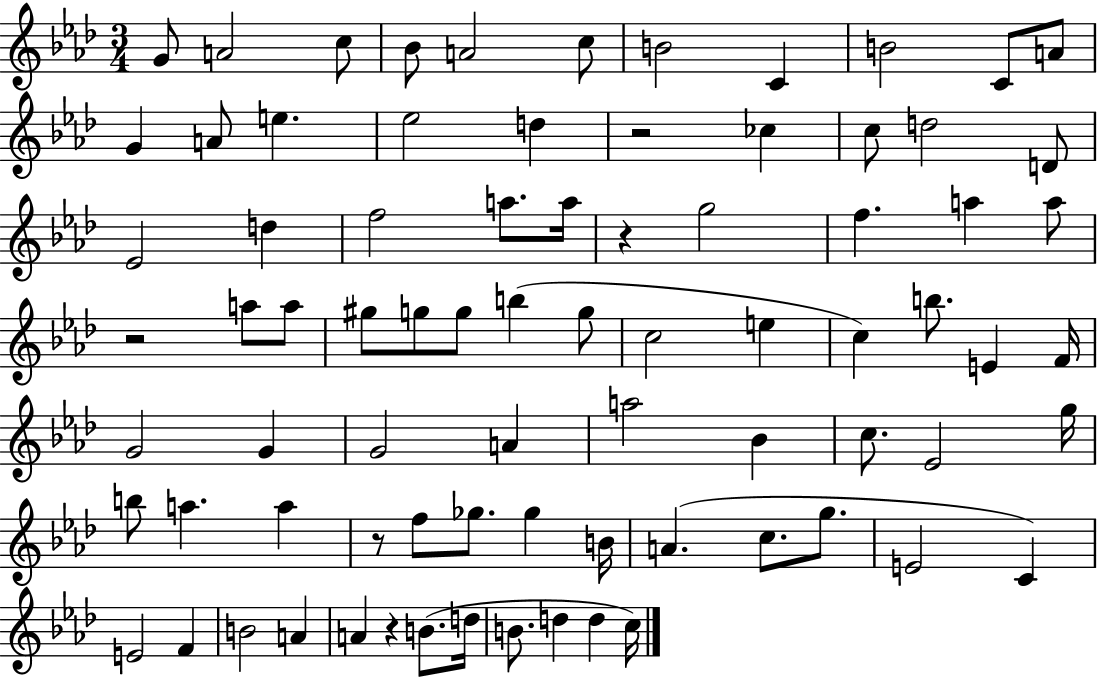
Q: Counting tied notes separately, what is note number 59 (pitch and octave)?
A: A4